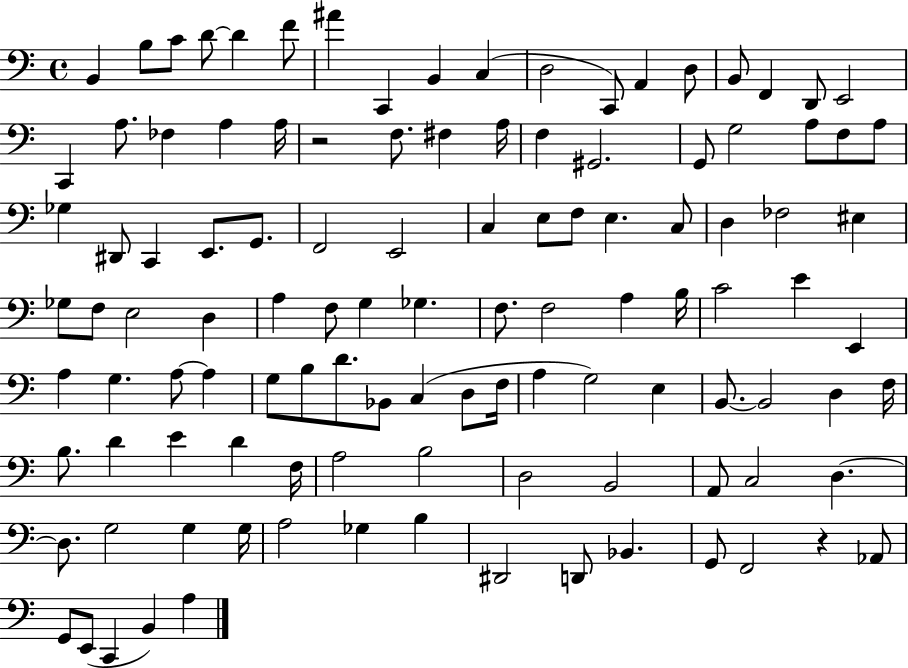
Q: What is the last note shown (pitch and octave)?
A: A3